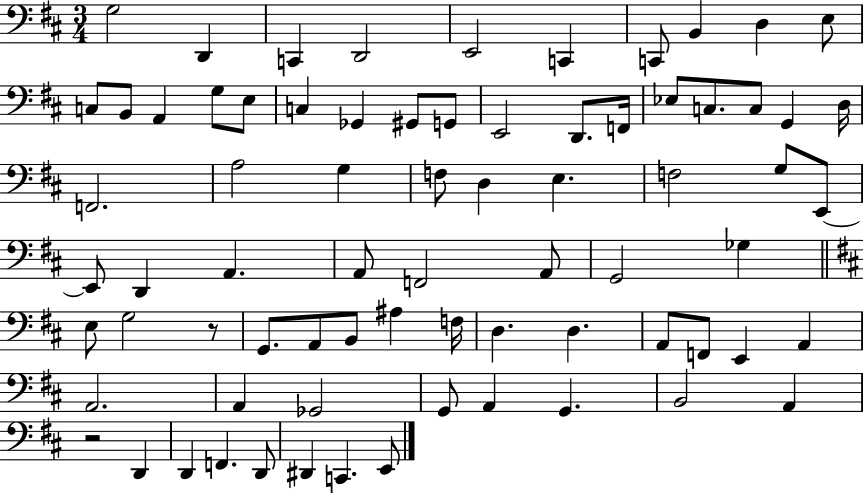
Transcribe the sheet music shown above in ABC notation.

X:1
T:
M:3/4
L:1/8
K:D clef=bass
G,4 D,,2 | =C,,2 D,,4 | E,,4 =C,,2 | =C,, B,,2 D,2 E, |
=C, B,, A,,2 G, E, | =C,2 _G,,2 ^G,, =G,, | E,,4 D,,3/2 =F,,/2 | _E, =C,3/2 =C, G,,2 D,/2 |
=F,,6 | A,4 G,2 | =F, D,2 E,3 | =F,4 G, E,,- |
E,, D,,2 A,,3 | A,, =F,,4 A,, | G,,4 _G,2 ||
K:Bm clef=bass
E, G,4 z | G,,3/2 A,, B,, ^A,2 =F,/2 | D,3 D,3 | A,, =F,, E,,2 A,,2 |
A,,6 | A,,2 _G,,4 | G,, A,,2 G,,3 | B,,4 A,,2 |
z4 D,,2 | D,,2 =F,,3 D,, | ^D,,2 =C,,3 E,, |]